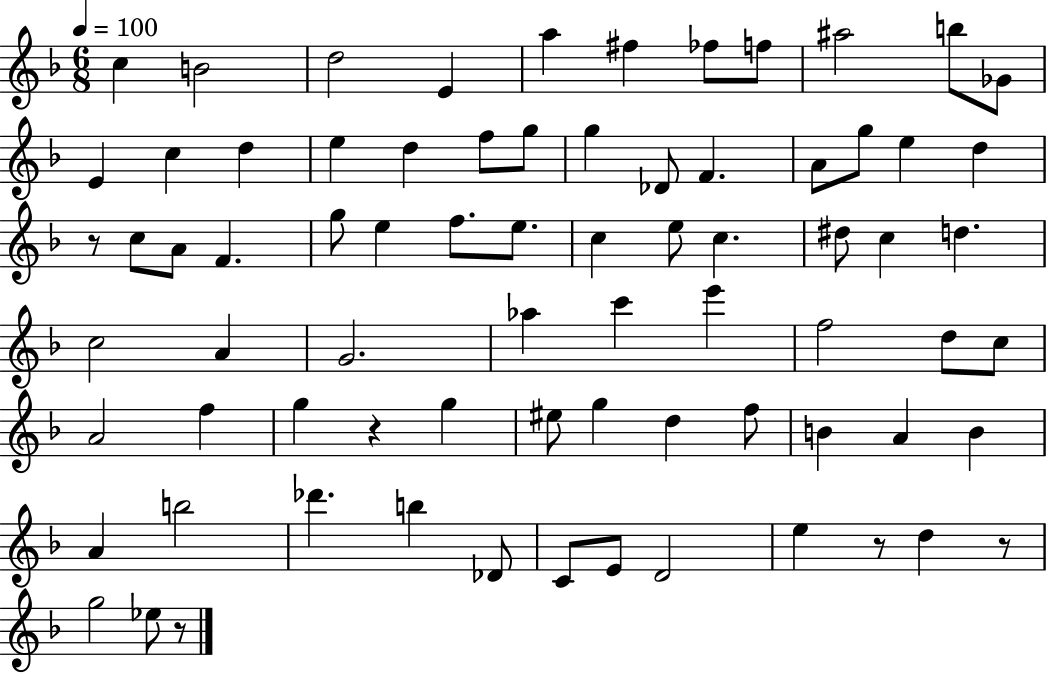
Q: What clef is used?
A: treble